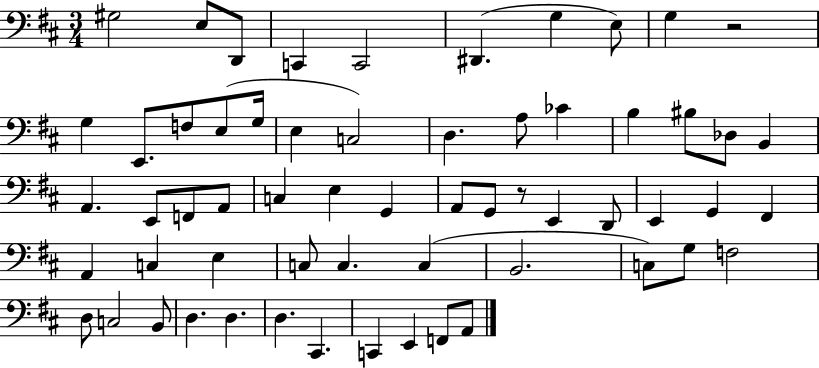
{
  \clef bass
  \numericTimeSignature
  \time 3/4
  \key d \major
  gis2 e8 d,8 | c,4 c,2 | dis,4.( g4 e8) | g4 r2 | \break g4 e,8. f8 e8( g16 | e4 c2) | d4. a8 ces'4 | b4 bis8 des8 b,4 | \break a,4. e,8 f,8 a,8 | c4 e4 g,4 | a,8 g,8 r8 e,4 d,8 | e,4 g,4 fis,4 | \break a,4 c4 e4 | c8 c4. c4( | b,2. | c8) g8 f2 | \break d8 c2 b,8 | d4. d4. | d4. cis,4. | c,4 e,4 f,8 a,8 | \break \bar "|."
}